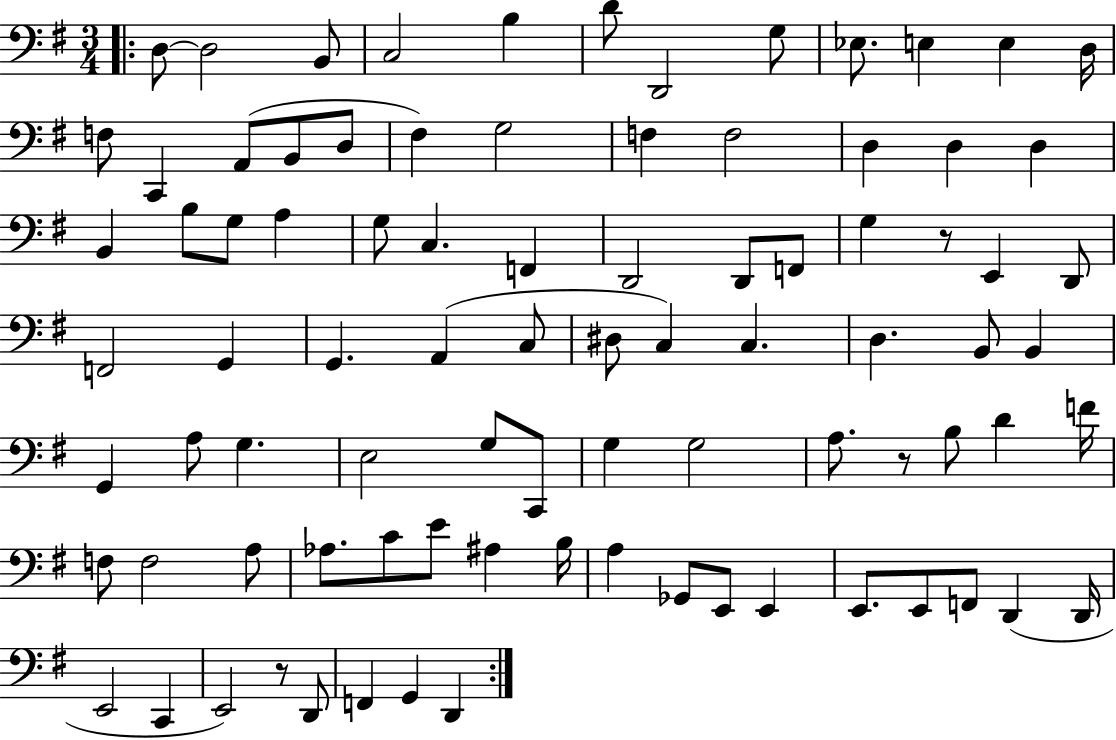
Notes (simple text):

D3/e D3/h B2/e C3/h B3/q D4/e D2/h G3/e Eb3/e. E3/q E3/q D3/s F3/e C2/q A2/e B2/e D3/e F#3/q G3/h F3/q F3/h D3/q D3/q D3/q B2/q B3/e G3/e A3/q G3/e C3/q. F2/q D2/h D2/e F2/e G3/q R/e E2/q D2/e F2/h G2/q G2/q. A2/q C3/e D#3/e C3/q C3/q. D3/q. B2/e B2/q G2/q A3/e G3/q. E3/h G3/e C2/e G3/q G3/h A3/e. R/e B3/e D4/q F4/s F3/e F3/h A3/e Ab3/e. C4/e E4/e A#3/q B3/s A3/q Gb2/e E2/e E2/q E2/e. E2/e F2/e D2/q D2/s E2/h C2/q E2/h R/e D2/e F2/q G2/q D2/q